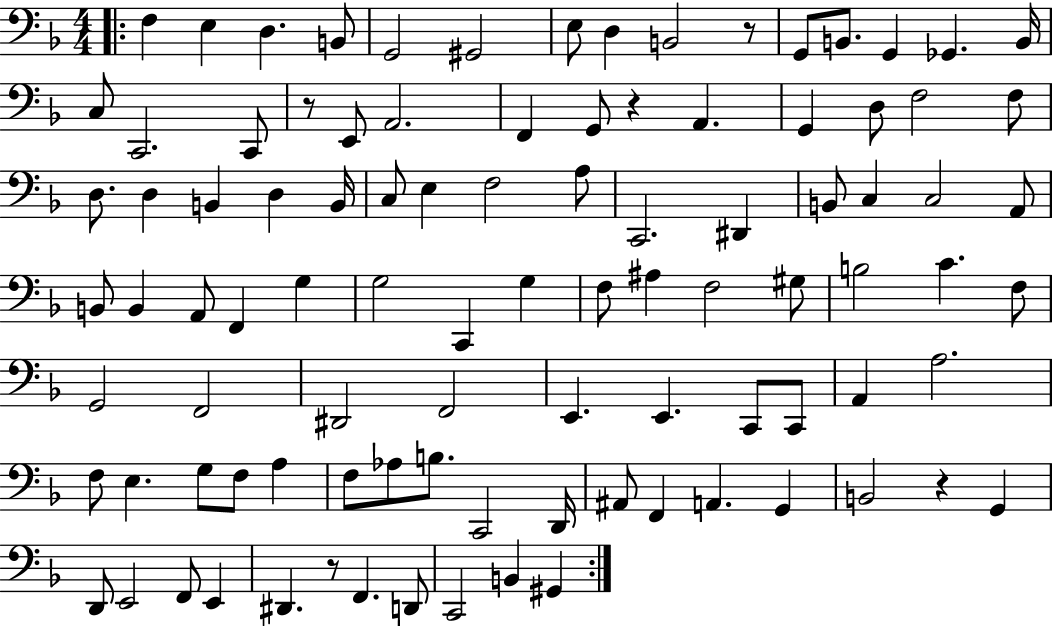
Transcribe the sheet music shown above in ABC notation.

X:1
T:
M:4/4
L:1/8
K:F clef=bass
|: F,2 E,2 D,3 =B,, | G,,4 ^G,,4 | E, D,2 =B,,4 z | G,, =B,,3/2 G,,2 _G,,3 =B,,/2 |
C, C,,6 C,, | z E,, A,,6 | F,,2 G,, z2 A,,3 | G,,2 D, F,4 F, |
D,3/2 D,2 =B,,2 D,2 =B,,/2 | C, E,2 F,4 A, | C,,6 ^D,,2 | =B,, C,2 C,4 A,, |
=B,, =B,,2 A,, F,,2 G,2 | G,4 C,,2 G,2 | F, ^A,2 F,4 ^G, | =B,4 C3 F, |
G,,4 F,,4 | ^D,,4 F,,4 | E,,3 E,,3 C,, C,, | A,,2 A,6 |
F, E,3 G, F, A,2 | F, _A, =B,3/2 C,,4 D,,/2 | ^A,, F,,2 =A,,3 G,,2 | =B,,4 z2 G,,2 |
D,, E,,4 F,, E,,2 | ^D,,3 z F,,3 =D,, | C,,4 =B,,2 ^G,,2 :|